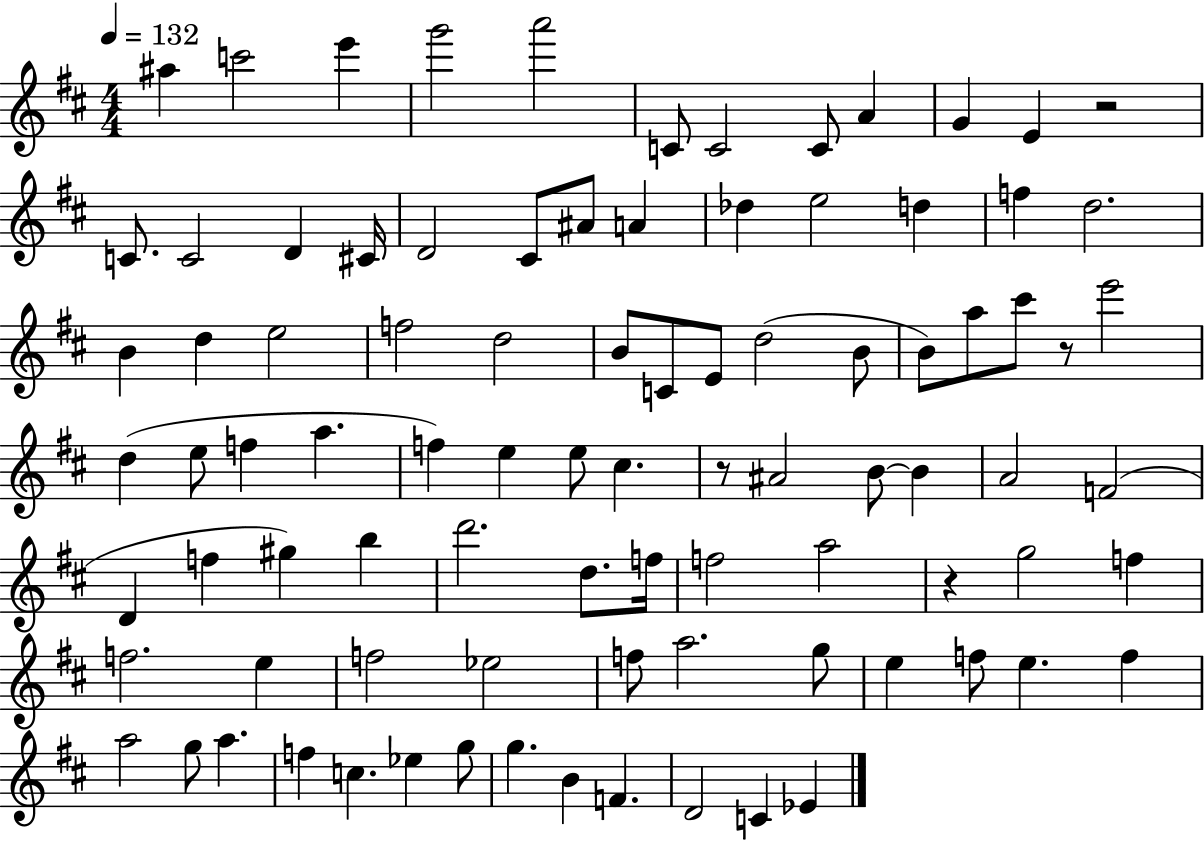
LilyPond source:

{
  \clef treble
  \numericTimeSignature
  \time 4/4
  \key d \major
  \tempo 4 = 132
  ais''4 c'''2 e'''4 | g'''2 a'''2 | c'8 c'2 c'8 a'4 | g'4 e'4 r2 | \break c'8. c'2 d'4 cis'16 | d'2 cis'8 ais'8 a'4 | des''4 e''2 d''4 | f''4 d''2. | \break b'4 d''4 e''2 | f''2 d''2 | b'8 c'8 e'8 d''2( b'8 | b'8) a''8 cis'''8 r8 e'''2 | \break d''4( e''8 f''4 a''4. | f''4) e''4 e''8 cis''4. | r8 ais'2 b'8~ b'4 | a'2 f'2( | \break d'4 f''4 gis''4) b''4 | d'''2. d''8. f''16 | f''2 a''2 | r4 g''2 f''4 | \break f''2. e''4 | f''2 ees''2 | f''8 a''2. g''8 | e''4 f''8 e''4. f''4 | \break a''2 g''8 a''4. | f''4 c''4. ees''4 g''8 | g''4. b'4 f'4. | d'2 c'4 ees'4 | \break \bar "|."
}